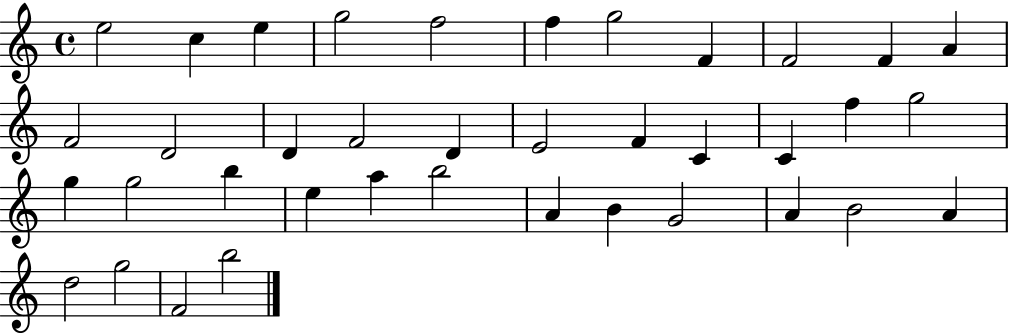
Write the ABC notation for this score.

X:1
T:
M:C
L:1/8
K:C
e4 c2 e2 | g4 f4 | f2 g4 F2 | F4 F2 A2 |
F4 D4 | D2 F4 D2 | E4 F2 C2 | C2 f2 g4 |
g2 g4 b2 | e2 a2 b4 | A2 B2 G4 | A2 B4 A2 |
d4 g4 | F4 b4 |]